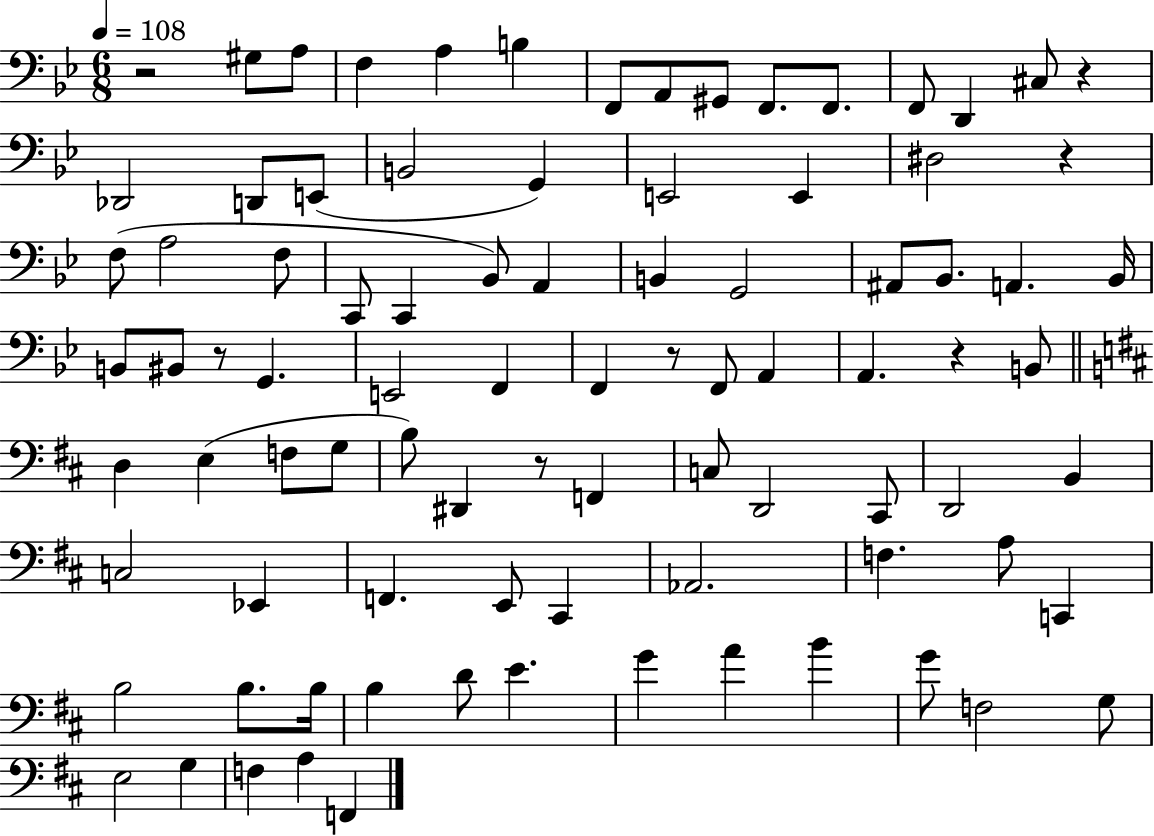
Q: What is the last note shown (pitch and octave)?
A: F2